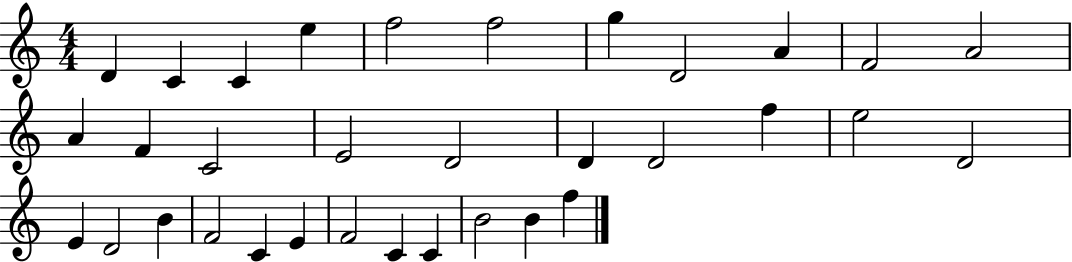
X:1
T:
M:4/4
L:1/8
K:C
D2 C2 C2 e2 | f4 f4 | g2 D4 A2 | F4 A4 |
A2 F2 C4 | E4 D4 | D2 D4 f2 | e4 D4 |
E2 D4 B2 | F4 C2 E2 | F4 C2 C2 | B4 B2 f2 |]